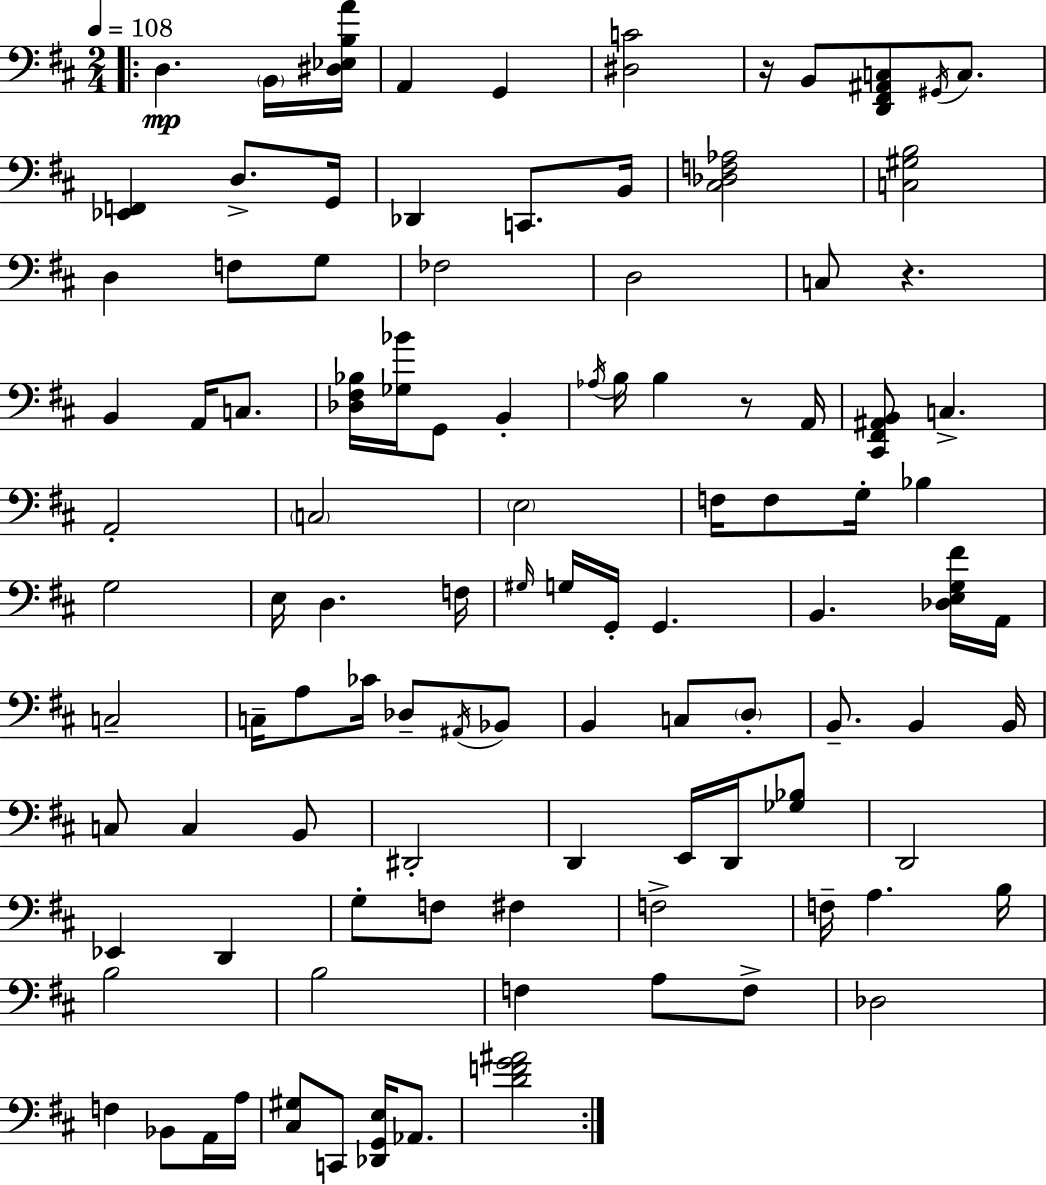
{
  \clef bass
  \numericTimeSignature
  \time 2/4
  \key d \major
  \tempo 4 = 108
  \repeat volta 2 { \bar ".|:" d4.\mp \parenthesize b,16 <dis ees b a'>16 | a,4 g,4 | <dis c'>2 | r16 b,8 <d, fis, ais, c>8 \acciaccatura { gis,16 } c8. | \break <ees, f,>4 d8.-> g,16 | des,4 c,8. b,16 | <cis des f aes>2 | <c gis b>2 | \break d4 f8 g8 | fes2 | d2 | c8 r4. | \break b,4 a,16 c8. | <des fis bes>16 <ges bes'>16 g,8 b,4-. | \acciaccatura { aes16 } b16 b4 r8 a,16 | <cis, fis, ais, b,>8 c4.-> | \break a,2-. | \parenthesize c2 | \parenthesize e2 | f16 f8 g16-. bes4 | \break g2 | e16 d4. f16 | \grace { gis16 } g16 g,16-. g,4. | b,4. <des e g fis'>16 a,16 | \break c2-- | c16-- a8 ces'16 des8-- \acciaccatura { ais,16 } bes,8 | b,4 c8 \parenthesize d8-. | b,8.-- b,4 b,16 | \break c8 c4 b,8 | dis,2-. | d,4 e,16 d,16 <ges bes>8 | d,2 | \break ees,4 d,4 | g8-. f8 fis4 | f2-> | f16-- a4. b16 | \break b2 | b2 | f4 a8 f8-> | des2 | \break f4 bes,8 a,16 a16 | <cis gis>8 c,8 <des, g, e>16 aes,8. | <d' f' g' ais'>2 | }
}